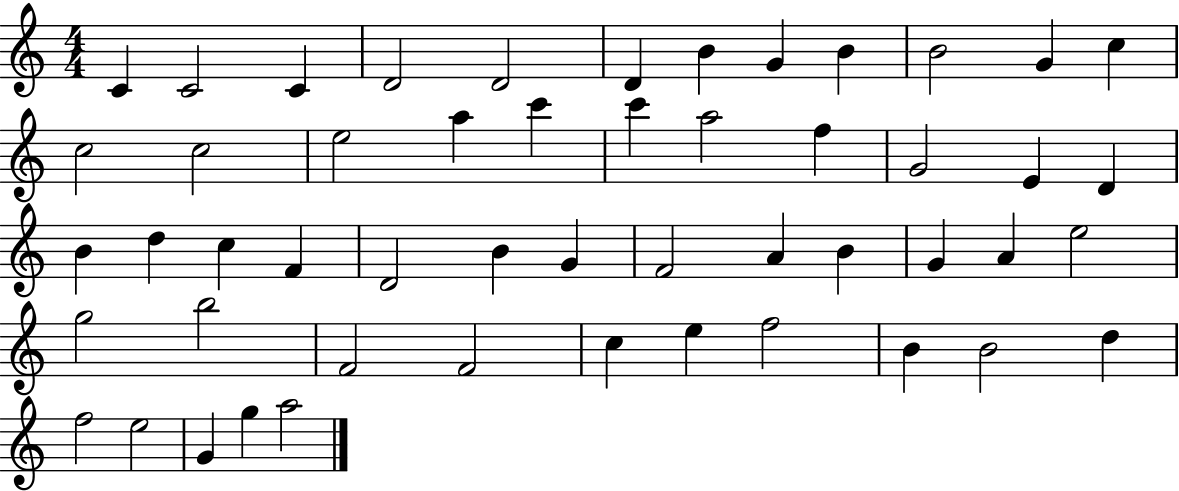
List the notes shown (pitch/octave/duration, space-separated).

C4/q C4/h C4/q D4/h D4/h D4/q B4/q G4/q B4/q B4/h G4/q C5/q C5/h C5/h E5/h A5/q C6/q C6/q A5/h F5/q G4/h E4/q D4/q B4/q D5/q C5/q F4/q D4/h B4/q G4/q F4/h A4/q B4/q G4/q A4/q E5/h G5/h B5/h F4/h F4/h C5/q E5/q F5/h B4/q B4/h D5/q F5/h E5/h G4/q G5/q A5/h